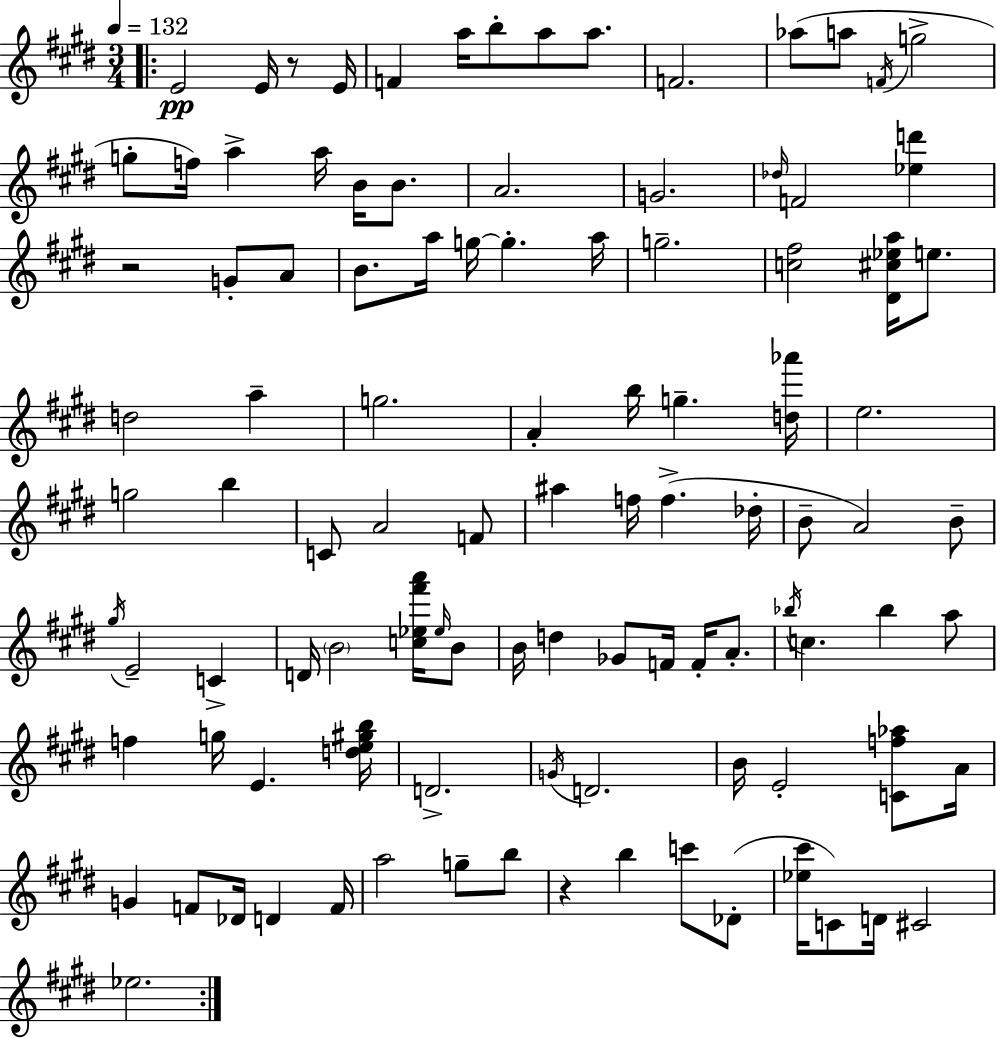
E4/h E4/s R/e E4/s F4/q A5/s B5/e A5/e A5/e. F4/h. Ab5/e A5/e {F4/s} G5/h G5/e F5/s A5/q A5/s B4/s B4/e. A4/h. G4/h. {Db5/s} F4/h [Eb5,D6]/q R/h G4/e A4/e B4/e. A5/s G5/s G5/q. A5/s G5/h. [C5,F#5]/h [D#4,C#5,Eb5,A5]/s E5/e. D5/h A5/q G5/h. A4/q B5/s G5/q. [D5,Ab6]/s E5/h. G5/h B5/q C4/e A4/h F4/e A#5/q F5/s F5/q. Db5/s B4/e A4/h B4/e {G#5/s} E4/h C4/q D4/s B4/h [C5,Eb5,F#6,A6]/s {Eb5/s} B4/e B4/s D5/q Gb4/e F4/s F4/s A4/e. {Bb5/s} C5/q. Bb5/q A5/e F5/q G5/s E4/q. [D5,E5,G#5,B5]/s D4/h. {G4/s} D4/h. B4/s E4/h [C4,F5,Ab5]/e A4/s G4/q F4/e Db4/s D4/q F4/s A5/h G5/e B5/e R/q B5/q C6/e Db4/e [Eb5,C#6]/s C4/e D4/s C#4/h Eb5/h.